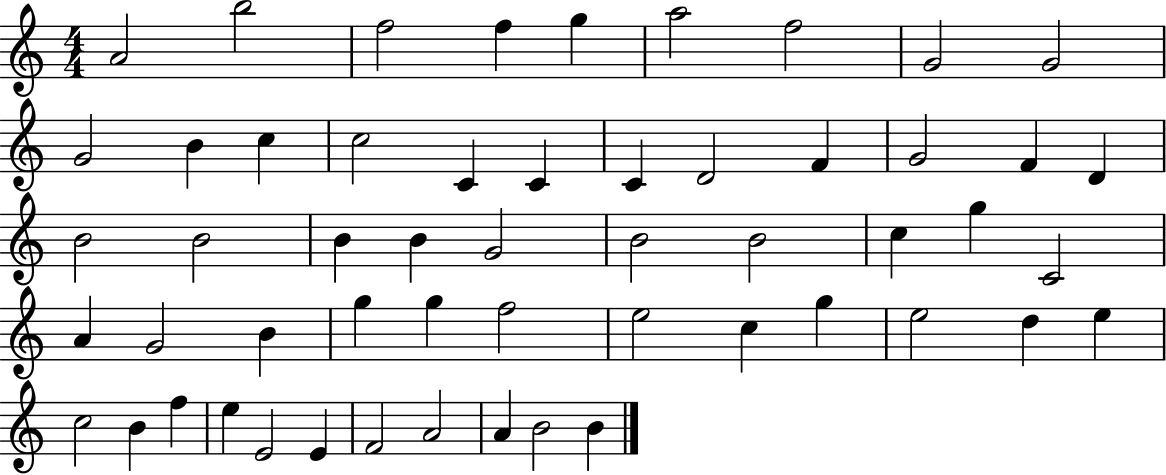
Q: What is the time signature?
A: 4/4